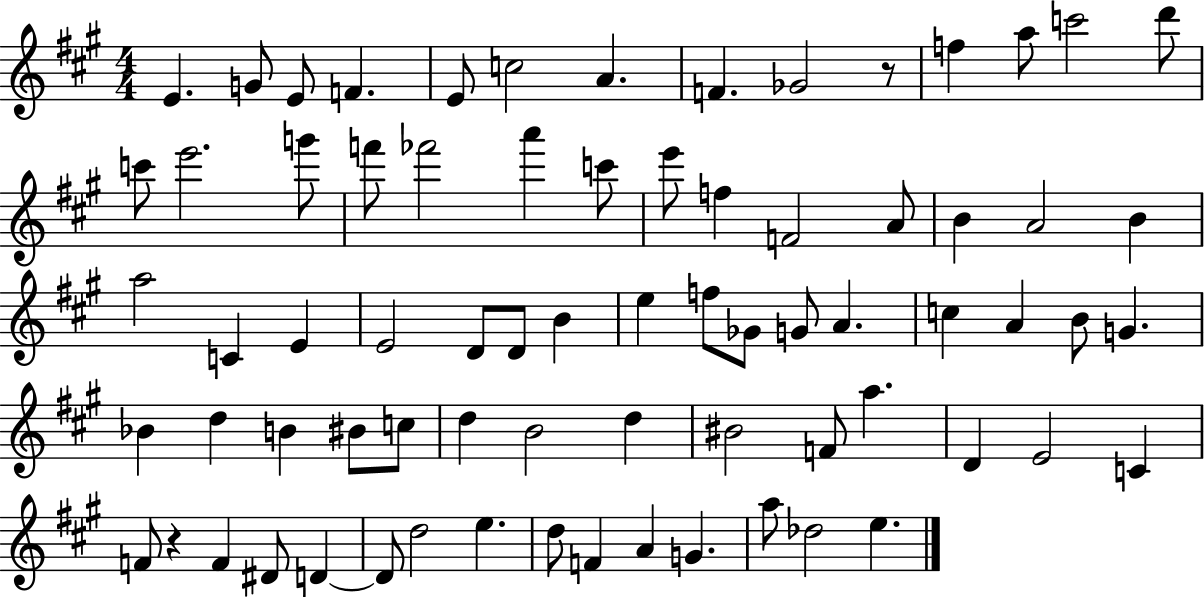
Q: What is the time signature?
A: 4/4